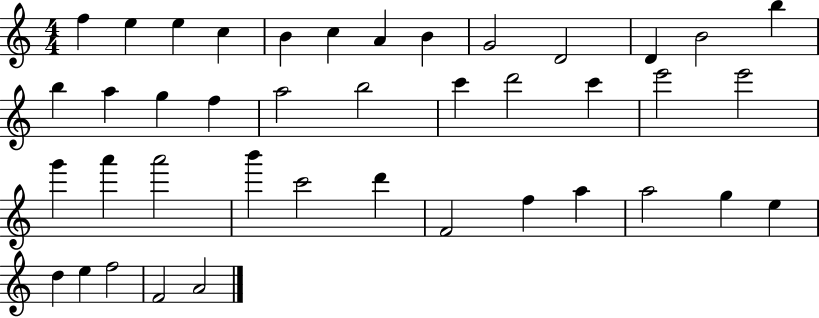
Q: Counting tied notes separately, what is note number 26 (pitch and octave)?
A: A6